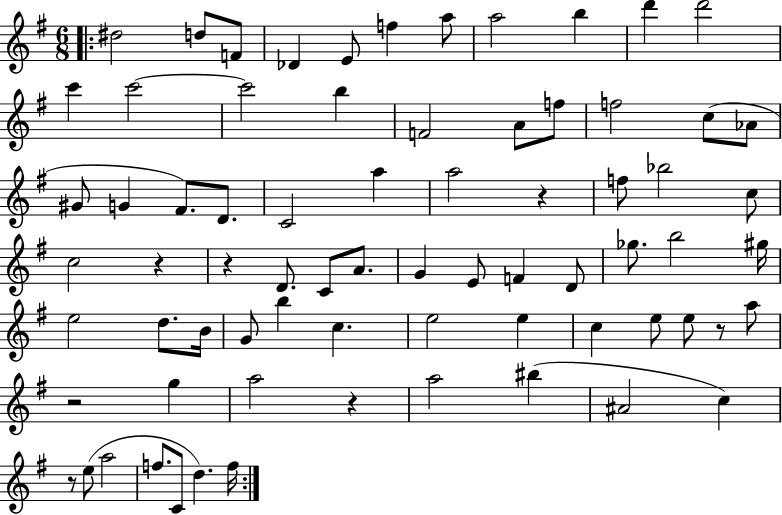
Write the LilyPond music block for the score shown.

{
  \clef treble
  \numericTimeSignature
  \time 6/8
  \key g \major
  \repeat volta 2 { \bar ".|:" dis''2 d''8 f'8 | des'4 e'8 f''4 a''8 | a''2 b''4 | d'''4 d'''2 | \break c'''4 c'''2~ | c'''2 b''4 | f'2 a'8 f''8 | f''2 c''8( aes'8 | \break gis'8 g'4 fis'8.) d'8. | c'2 a''4 | a''2 r4 | f''8 bes''2 c''8 | \break c''2 r4 | r4 d'8. c'8 a'8. | g'4 e'8 f'4 d'8 | ges''8. b''2 gis''16 | \break e''2 d''8. b'16 | g'8 b''4 c''4. | e''2 e''4 | c''4 e''8 e''8 r8 a''8 | \break r2 g''4 | a''2 r4 | a''2 bis''4( | ais'2 c''4) | \break r8 e''8( a''2 | f''8. c'8 d''4.) f''16 | }
}